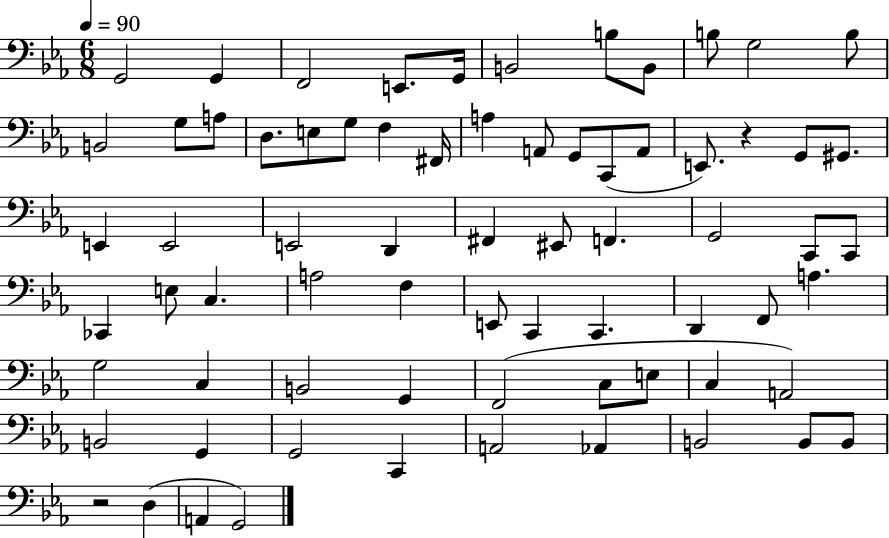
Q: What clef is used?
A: bass